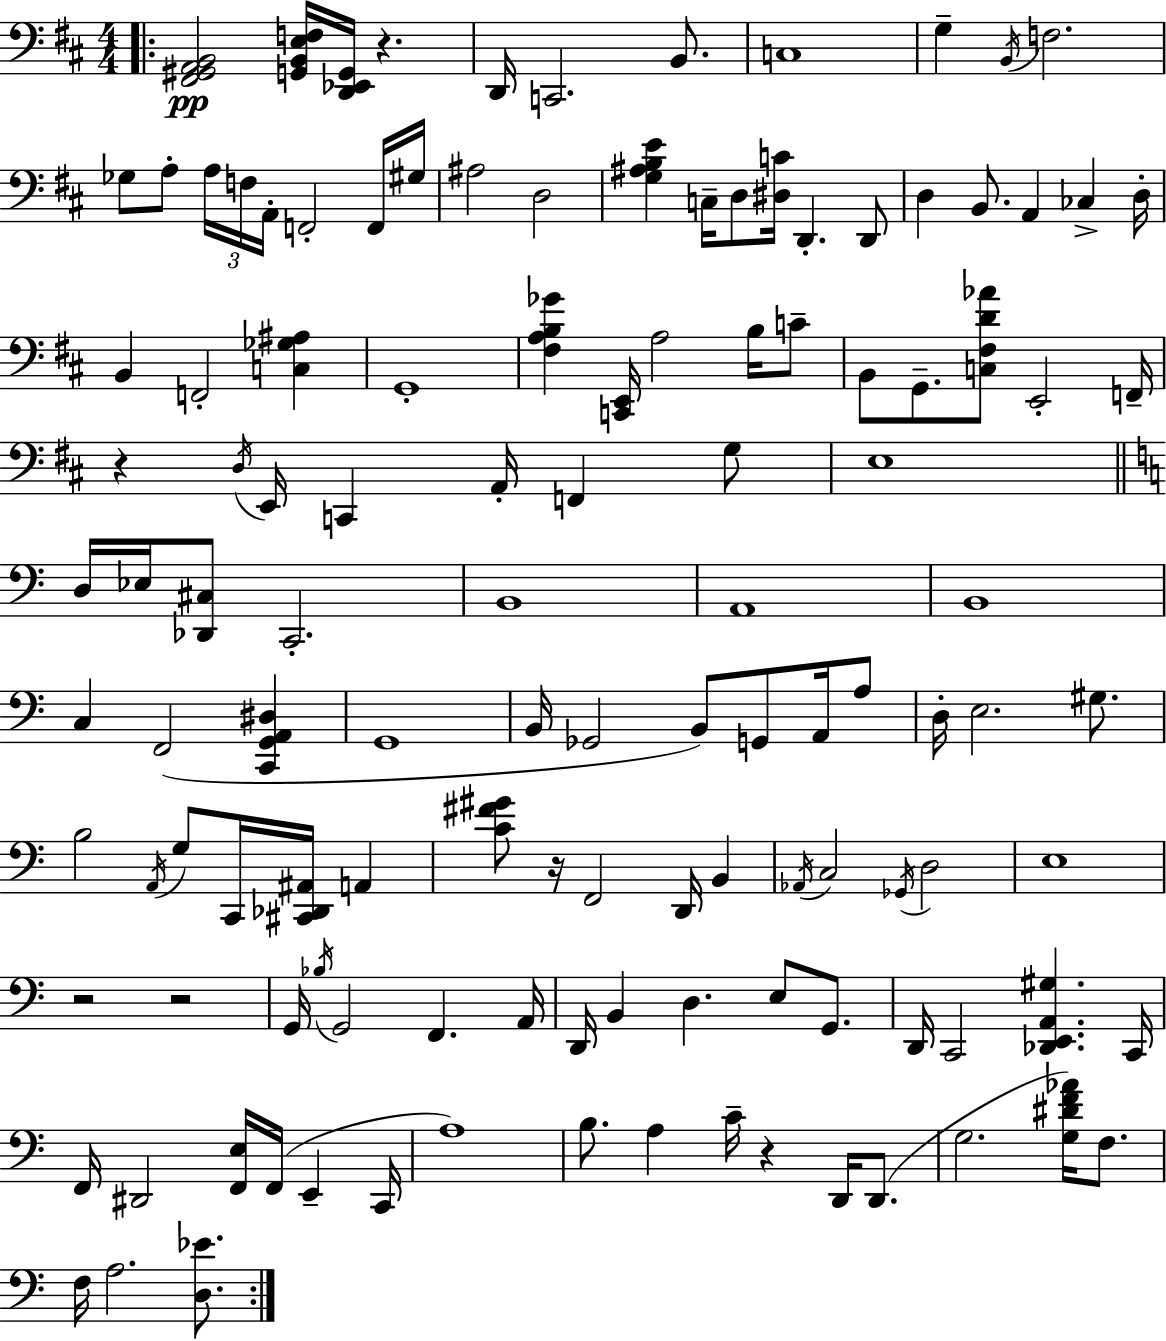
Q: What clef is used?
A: bass